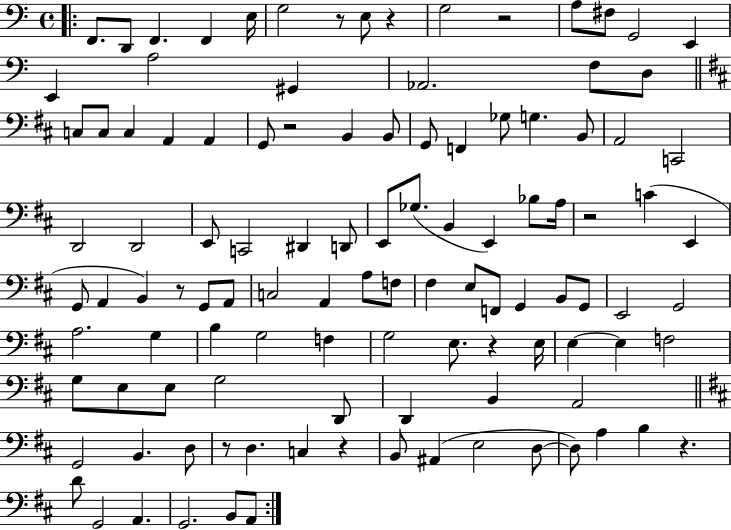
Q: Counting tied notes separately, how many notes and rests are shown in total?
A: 111